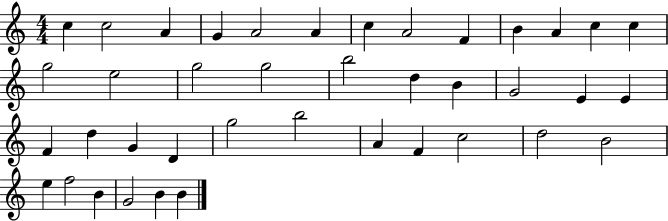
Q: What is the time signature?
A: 4/4